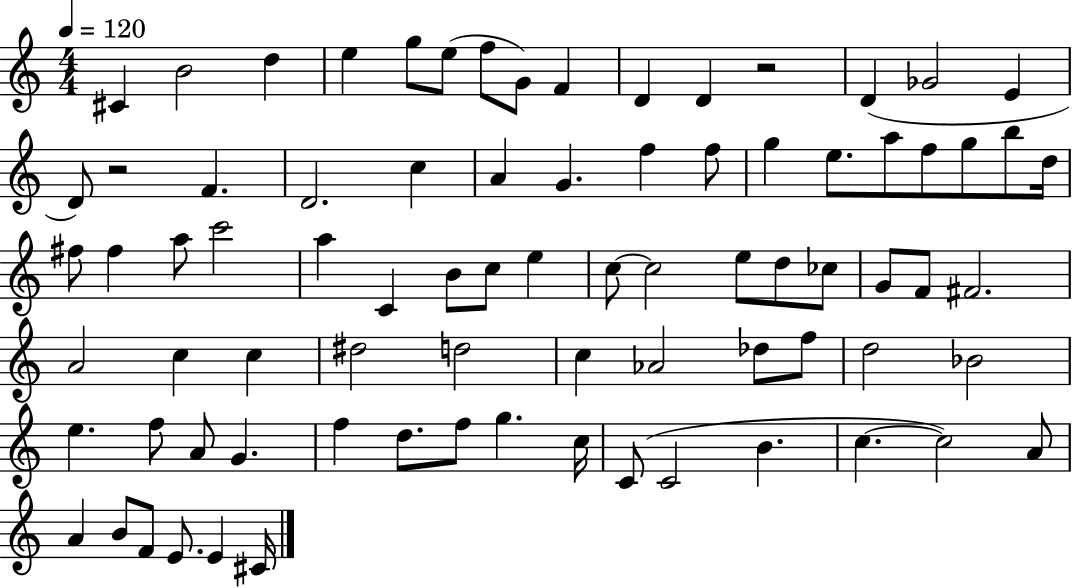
C#4/q B4/h D5/q E5/q G5/e E5/e F5/e G4/e F4/q D4/q D4/q R/h D4/q Gb4/h E4/q D4/e R/h F4/q. D4/h. C5/q A4/q G4/q. F5/q F5/e G5/q E5/e. A5/e F5/e G5/e B5/e D5/s F#5/e F#5/q A5/e C6/h A5/q C4/q B4/e C5/e E5/q C5/e C5/h E5/e D5/e Cb5/e G4/e F4/e F#4/h. A4/h C5/q C5/q D#5/h D5/h C5/q Ab4/h Db5/e F5/e D5/h Bb4/h E5/q. F5/e A4/e G4/q. F5/q D5/e. F5/e G5/q. C5/s C4/e C4/h B4/q. C5/q. C5/h A4/e A4/q B4/e F4/e E4/e. E4/q C#4/s